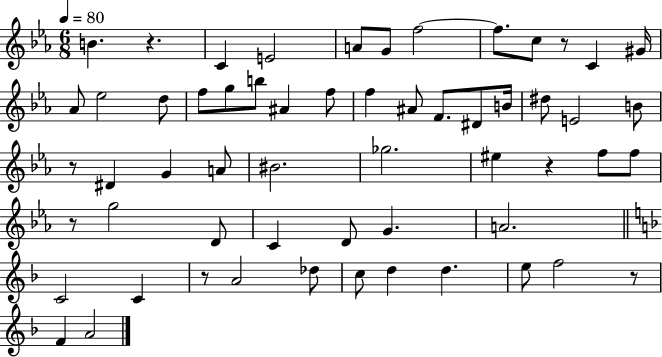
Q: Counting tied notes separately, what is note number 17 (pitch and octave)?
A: A#4